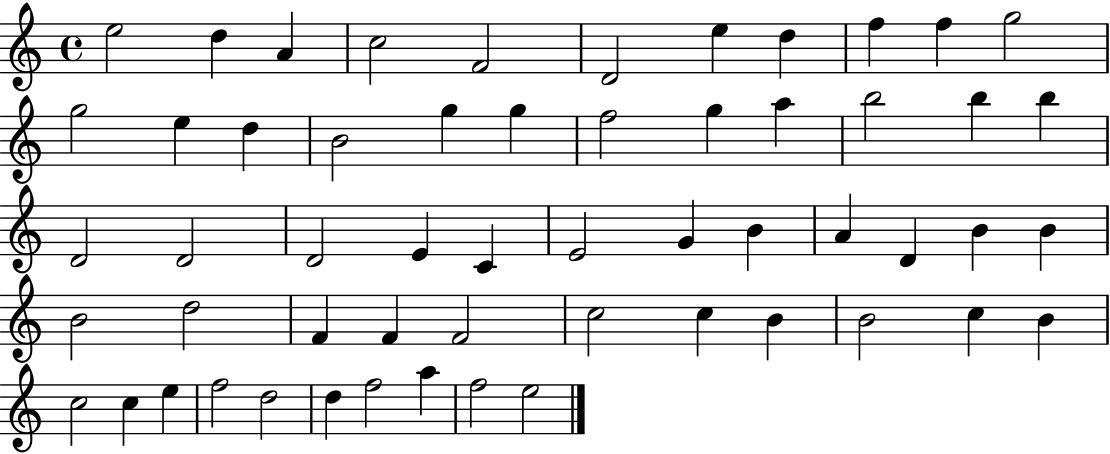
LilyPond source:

{
  \clef treble
  \time 4/4
  \defaultTimeSignature
  \key c \major
  e''2 d''4 a'4 | c''2 f'2 | d'2 e''4 d''4 | f''4 f''4 g''2 | \break g''2 e''4 d''4 | b'2 g''4 g''4 | f''2 g''4 a''4 | b''2 b''4 b''4 | \break d'2 d'2 | d'2 e'4 c'4 | e'2 g'4 b'4 | a'4 d'4 b'4 b'4 | \break b'2 d''2 | f'4 f'4 f'2 | c''2 c''4 b'4 | b'2 c''4 b'4 | \break c''2 c''4 e''4 | f''2 d''2 | d''4 f''2 a''4 | f''2 e''2 | \break \bar "|."
}